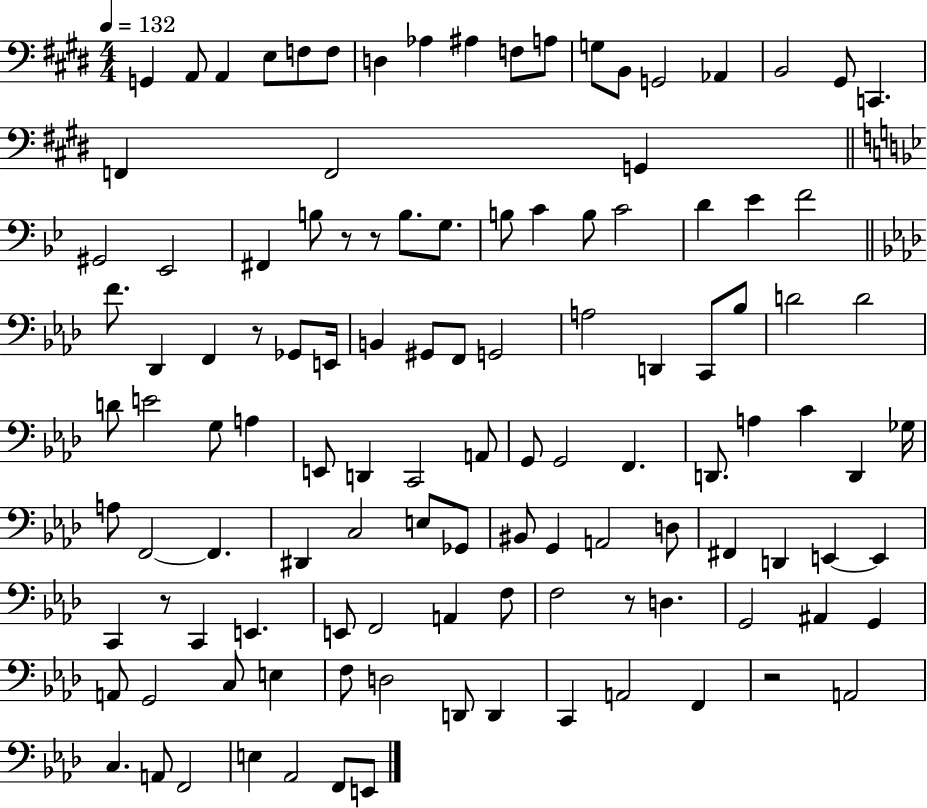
X:1
T:
M:4/4
L:1/8
Q:1/4=132
K:E clef=bass
=G,,2 A,, A,,2 E, =F, =F, | =D,2 _A,2 ^A,2 =F, =A, | =G, B,, =G,,4 _A,,2 | B,,4 G,, =C,,3 |
=F,,2 =F,,4 =G,,2 ||
K:Gm clef=bass
^G,,4 E,,4 | ^F,,2 =B, z z =B,3/2 G,3/2 | =B, C2 =B, C4 | D2 E2 F4 ||
K:Ab clef=bass
F3/2 D,,2 F,,2 z _G,, =E,,/2 | =B,,2 ^G,, F,, =G,,4 | =A,4 =D,,2 C,, B, | =D4 =D4 |
=D =E4 G, =A,2 | =E,, =D,,2 C,,4 =A,, | G,, G,,4 F,,3 | =D,,3/2 =A,2 C2 =D,,2 _G,/2 |
=A, F,,4- F,,3 | ^D,,2 C,4 =E, _G,, | ^B,, G,,2 =A,,4 =D, | ^F,,2 =D,,2 =E,,2- =E,,2 |
C,,2 z C,,2 =E,,3 | =E,, F,,4 =A,,2 F, | F,4 z =D,3 | G,,4 ^A,,2 G,,2 |
=A,, G,,4 C, =E,2 | F, =D,4 =D,, =D,,2 | C,,2 =A,,4 F,,2 | z4 =A,,4 |
C,3 =A,, F,,4 | =E,2 A,,4 F,, =E,, |]